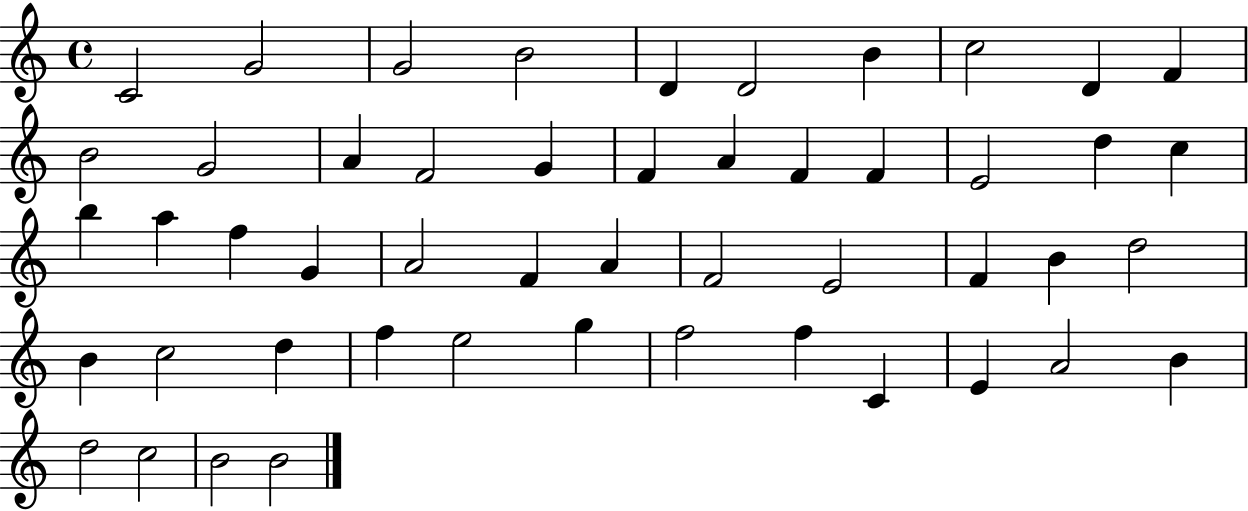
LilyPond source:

{
  \clef treble
  \time 4/4
  \defaultTimeSignature
  \key c \major
  c'2 g'2 | g'2 b'2 | d'4 d'2 b'4 | c''2 d'4 f'4 | \break b'2 g'2 | a'4 f'2 g'4 | f'4 a'4 f'4 f'4 | e'2 d''4 c''4 | \break b''4 a''4 f''4 g'4 | a'2 f'4 a'4 | f'2 e'2 | f'4 b'4 d''2 | \break b'4 c''2 d''4 | f''4 e''2 g''4 | f''2 f''4 c'4 | e'4 a'2 b'4 | \break d''2 c''2 | b'2 b'2 | \bar "|."
}